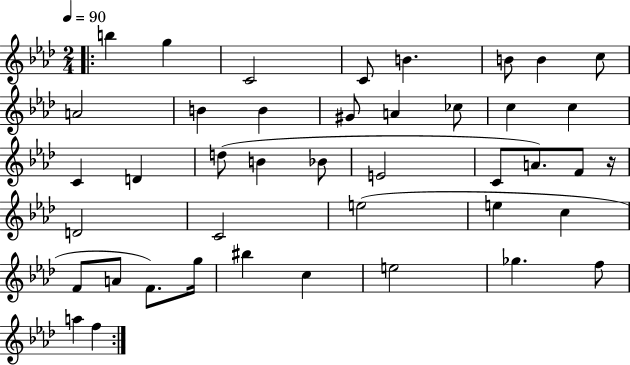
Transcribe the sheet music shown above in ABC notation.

X:1
T:
M:2/4
L:1/8
Q:1/4=90
K:Ab
|: =b2 g2 | C4 | C =B3 | =B =B2 c |
=A4 | =B2 =B2 | ^G =A2 _c | c2 c2 |
C2 =D2 | (=d =B2 _B | =E4 | C =A3/2) F z/2 |
=D4 | C4 | (=e4 | =e2 c2 |
F =A F3/2) g/2 | ^b2 c2 | =e4 | _g3 f |
=a2 f2 :|